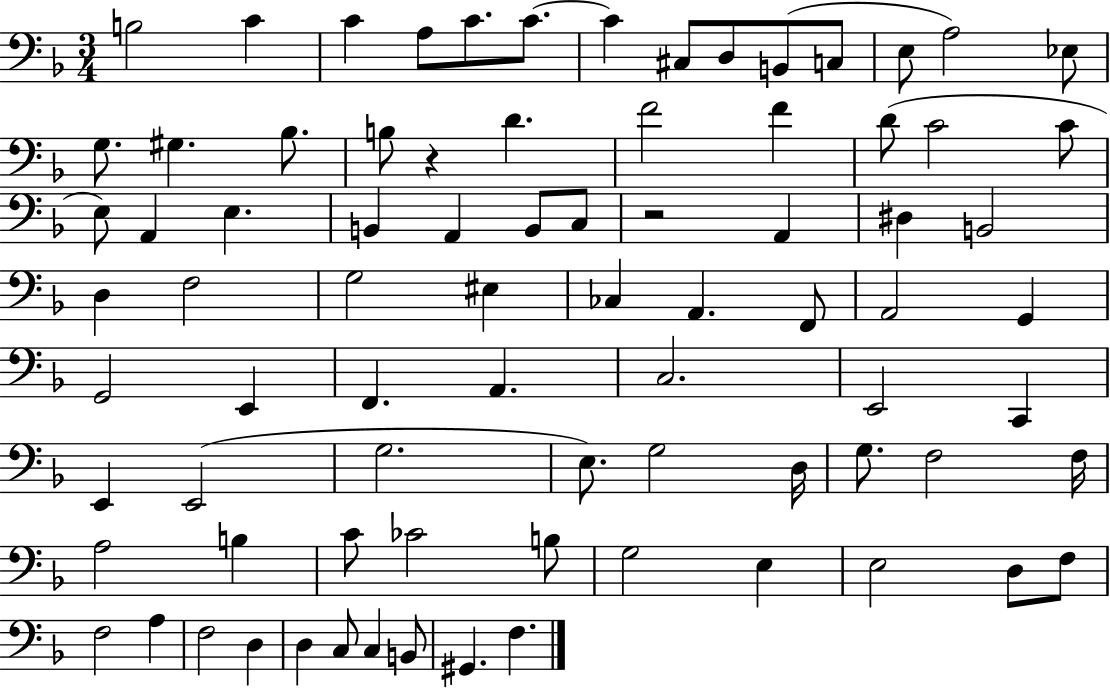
B3/h C4/q C4/q A3/e C4/e. C4/e. C4/q C#3/e D3/e B2/e C3/e E3/e A3/h Eb3/e G3/e. G#3/q. Bb3/e. B3/e R/q D4/q. F4/h F4/q D4/e C4/h C4/e E3/e A2/q E3/q. B2/q A2/q B2/e C3/e R/h A2/q D#3/q B2/h D3/q F3/h G3/h E#3/q Cb3/q A2/q. F2/e A2/h G2/q G2/h E2/q F2/q. A2/q. C3/h. E2/h C2/q E2/q E2/h G3/h. E3/e. G3/h D3/s G3/e. F3/h F3/s A3/h B3/q C4/e Cb4/h B3/e G3/h E3/q E3/h D3/e F3/e F3/h A3/q F3/h D3/q D3/q C3/e C3/q B2/e G#2/q. F3/q.